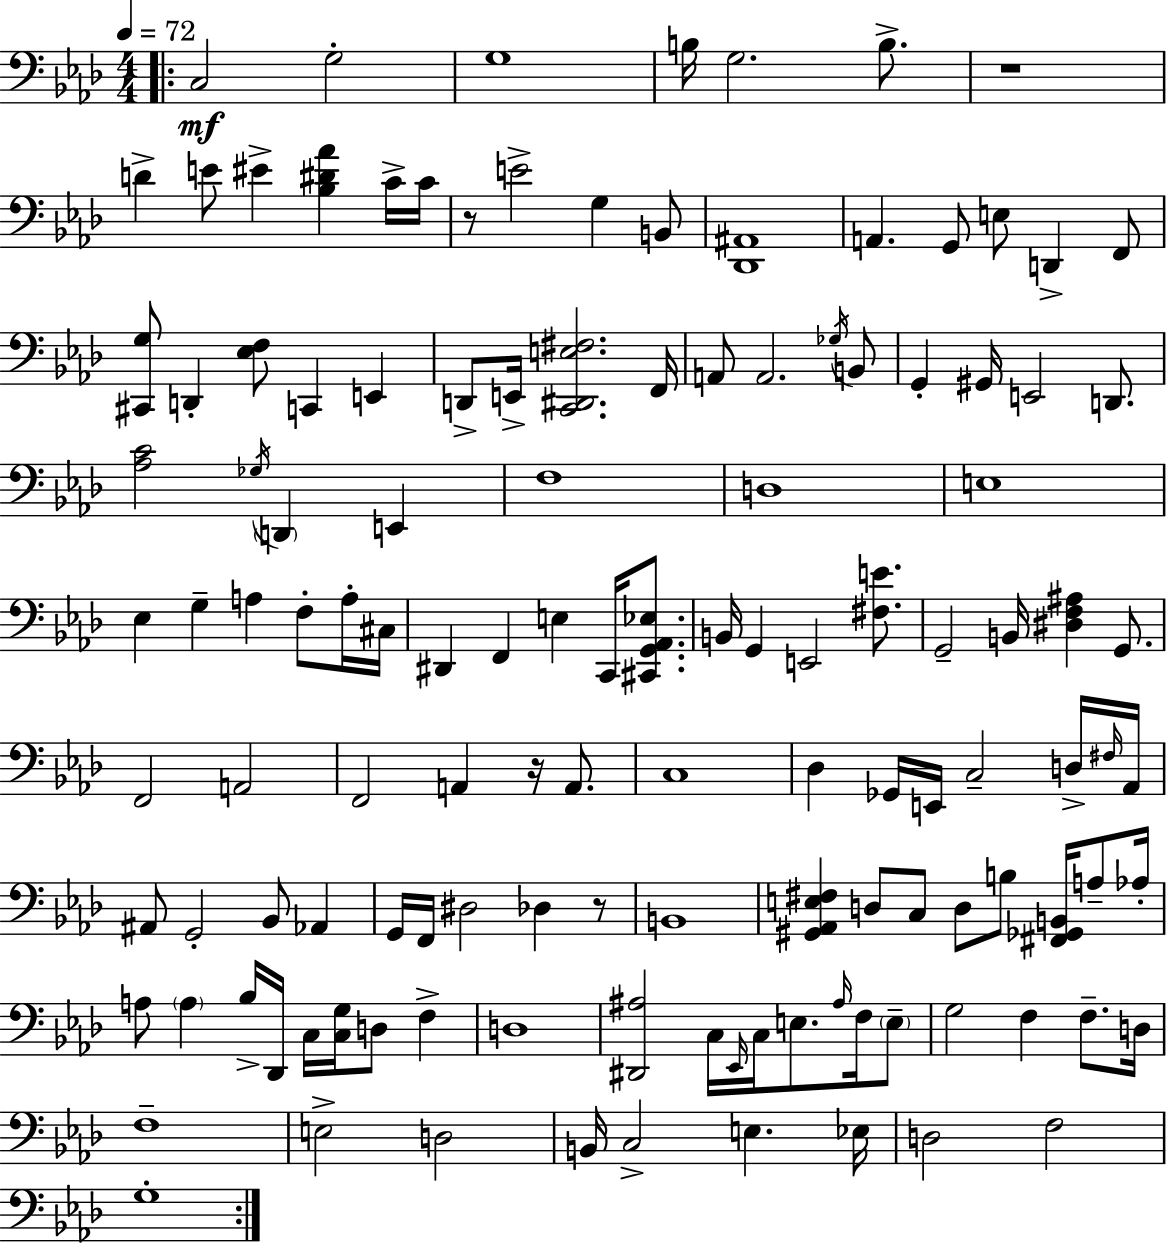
C3/h G3/h G3/w B3/s G3/h. B3/e. R/w D4/q E4/e E#4/q [Bb3,D#4,Ab4]/q C4/s C4/s R/e E4/h G3/q B2/e [Db2,A#2]/w A2/q. G2/e E3/e D2/q F2/e [C#2,G3]/e D2/q [Eb3,F3]/e C2/q E2/q D2/e E2/s [C2,D#2,E3,F#3]/h. F2/s A2/e A2/h. {Gb3/s} B2/e G2/q G#2/s E2/h D2/e. [Ab3,C4]/h {Gb3/s} D2/q E2/q F3/w D3/w E3/w Eb3/q G3/q A3/q F3/e A3/s C#3/s D#2/q F2/q E3/q C2/s [C#2,G2,Ab2,Eb3]/e. B2/s G2/q E2/h [F#3,E4]/e. G2/h B2/s [D#3,F3,A#3]/q G2/e. F2/h A2/h F2/h A2/q R/s A2/e. C3/w Db3/q Gb2/s E2/s C3/h D3/s {F#3/s} Ab2/s A#2/e G2/h Bb2/e Ab2/q G2/s F2/s D#3/h Db3/q R/e B2/w [G#2,Ab2,E3,F#3]/q D3/e C3/e D3/e B3/e [F#2,Gb2,B2]/s A3/e Ab3/s A3/e A3/q Bb3/s Db2/s C3/s [C3,G3]/s D3/e F3/q D3/w [D#2,A#3]/h C3/s {Eb2/s} C3/s E3/e. {A#3/s} F3/s E3/e G3/h F3/q F3/e. D3/s F3/w E3/h D3/h B2/s C3/h E3/q. Eb3/s D3/h F3/h G3/w